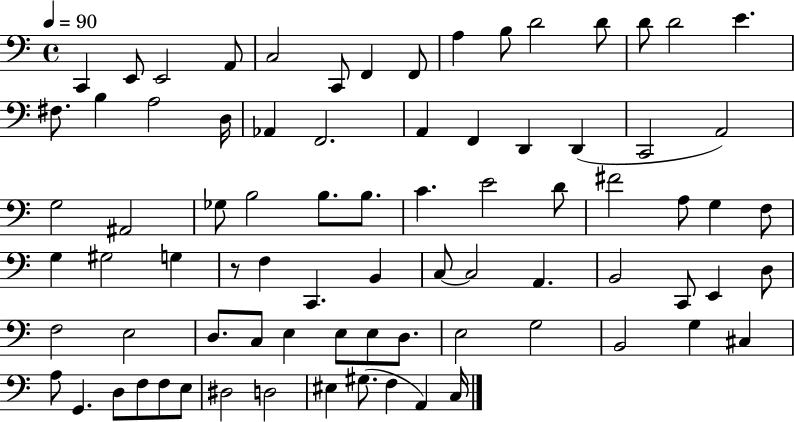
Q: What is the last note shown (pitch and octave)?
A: C3